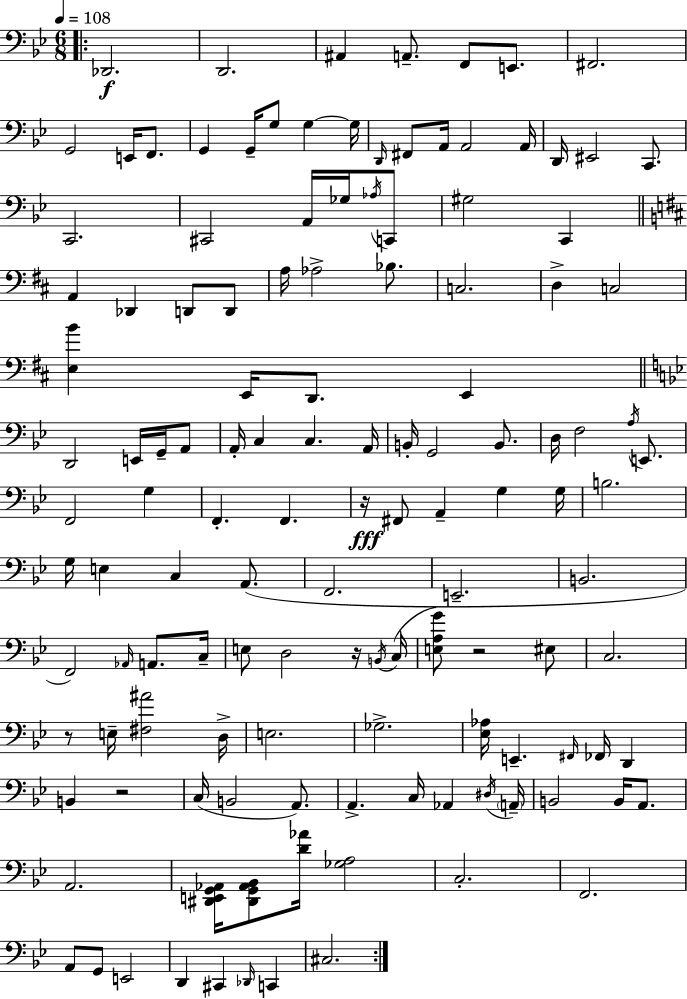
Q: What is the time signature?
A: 6/8